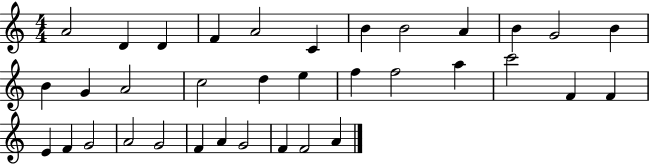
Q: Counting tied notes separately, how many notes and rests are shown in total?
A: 35